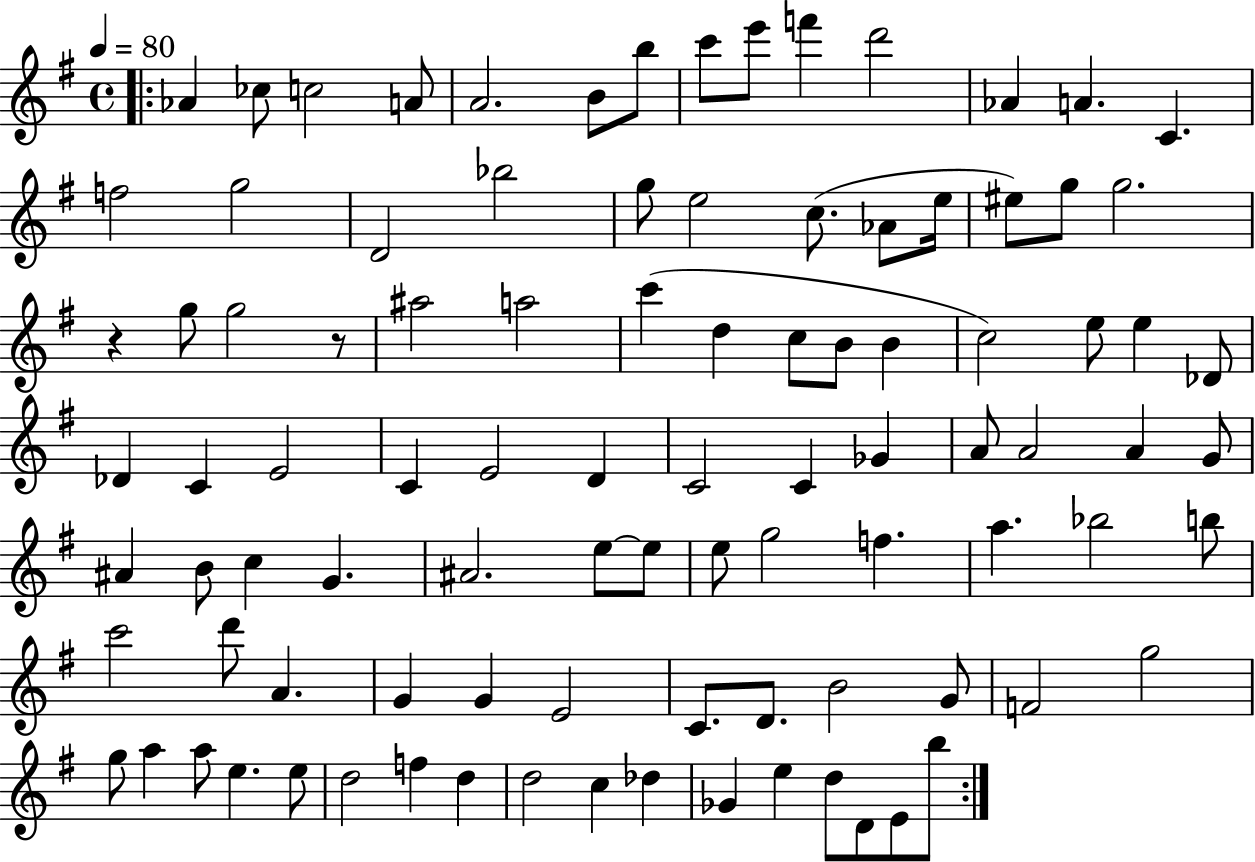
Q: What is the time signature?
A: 4/4